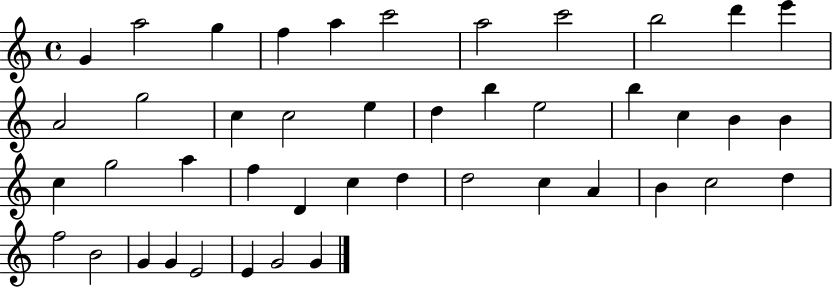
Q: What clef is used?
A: treble